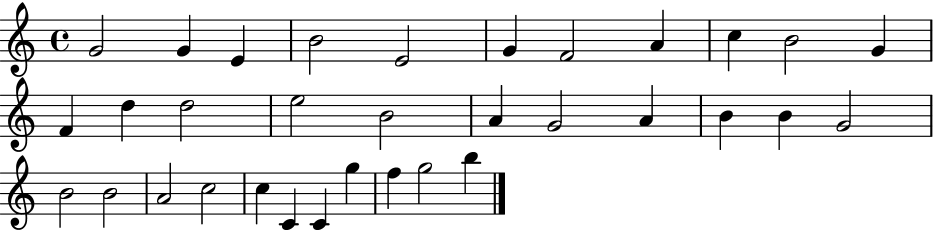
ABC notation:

X:1
T:
M:C
L:1/8
K:C
G4 G2 E2 | B4 E4 | G2 F4 A2 | c2 B4 G2 |
F2 d2 d4 | e4 B4 | A2 G4 A2 | B2 B2 G4 |
B4 B4 | A4 c4 | c2 C2 C2 g2 | f2 g4 b2 |]